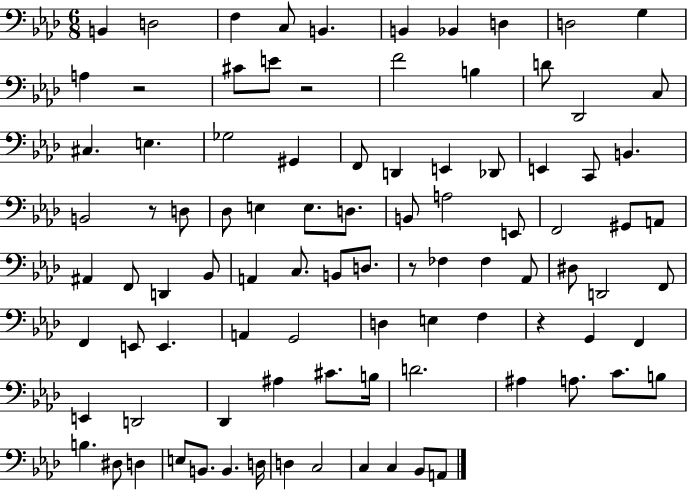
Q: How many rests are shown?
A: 5